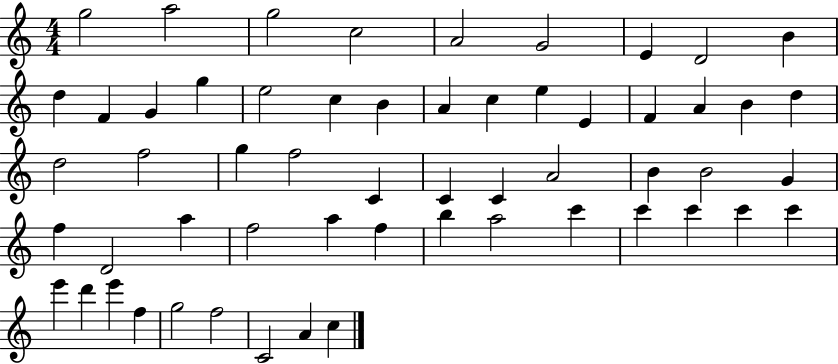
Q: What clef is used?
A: treble